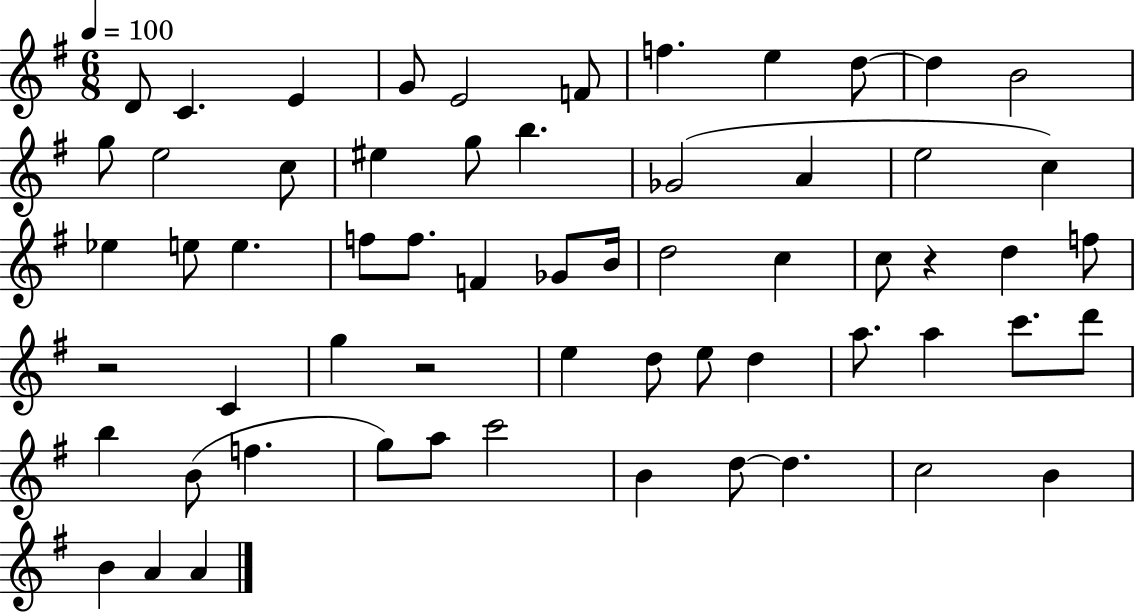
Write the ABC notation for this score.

X:1
T:
M:6/8
L:1/8
Q:1/4=100
K:G
D C3 E2 | G E4 =F | =f3 e2 d- | d2 B4 |
g e4 c | ^e2 g b3 | (_G4 A2 | e4 c2) |
_e2 =e =e3 | =f =f3/2 =F2 _G B/2 | d4 c2 | c z2 d2 =f |
z4 C2 | g2 z4 | e2 d e d2 | a3/2 a2 c'3/2 d' |
b2 (B =f3 | g) a c'4 | B2 d- d3 | c4 B2 |
B2 A2 A2 |]